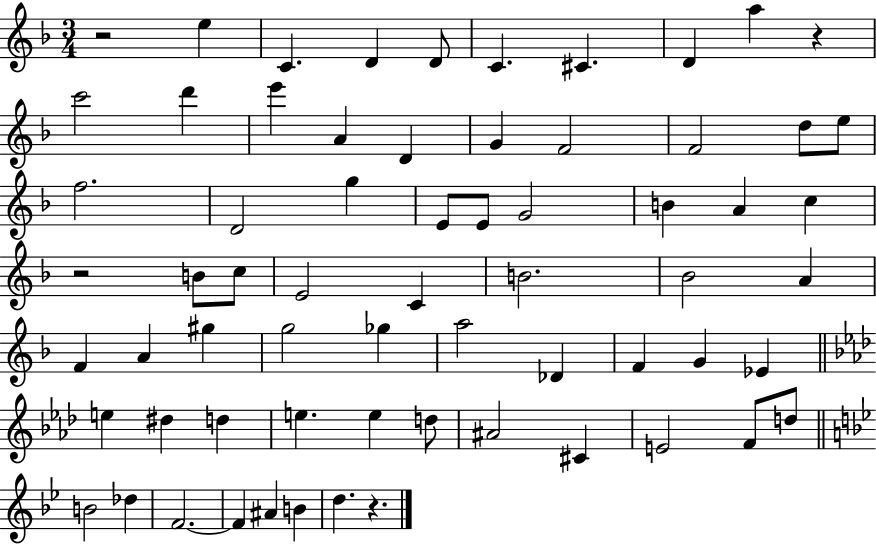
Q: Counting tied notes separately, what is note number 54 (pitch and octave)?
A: F4